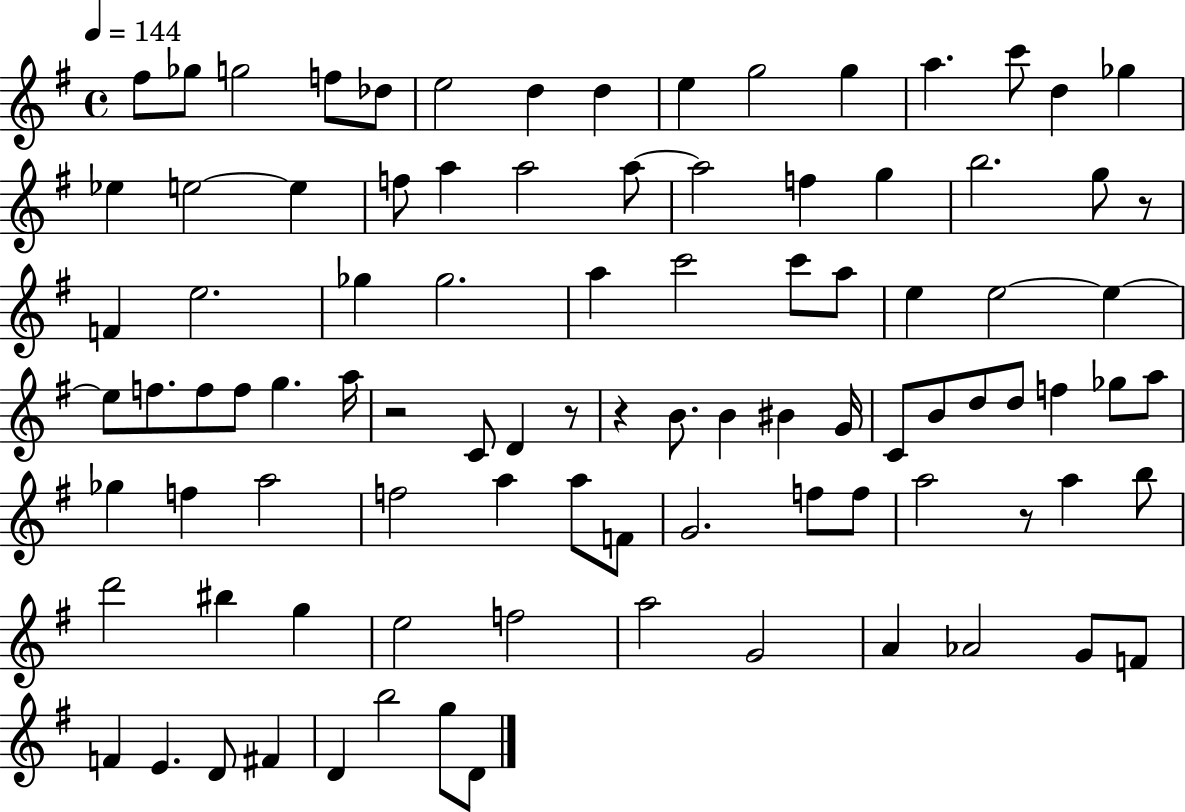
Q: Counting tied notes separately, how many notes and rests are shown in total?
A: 94